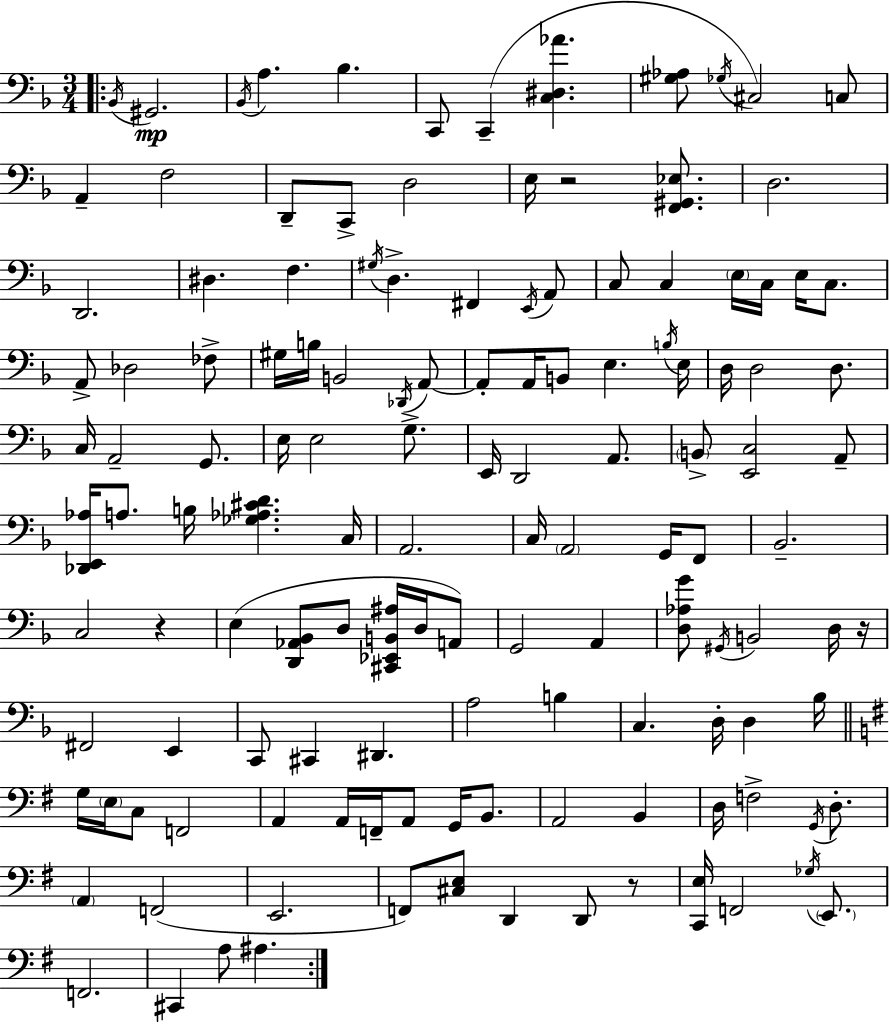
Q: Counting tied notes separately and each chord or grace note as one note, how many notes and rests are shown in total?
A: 133